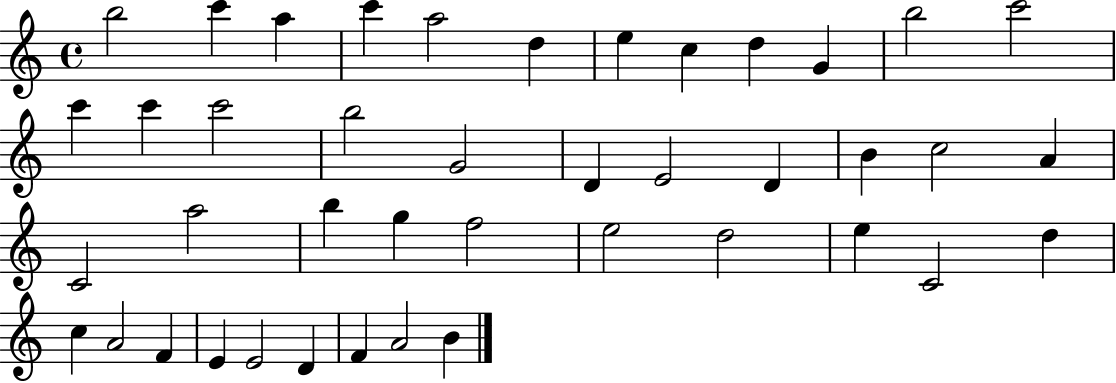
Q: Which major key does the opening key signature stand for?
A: C major